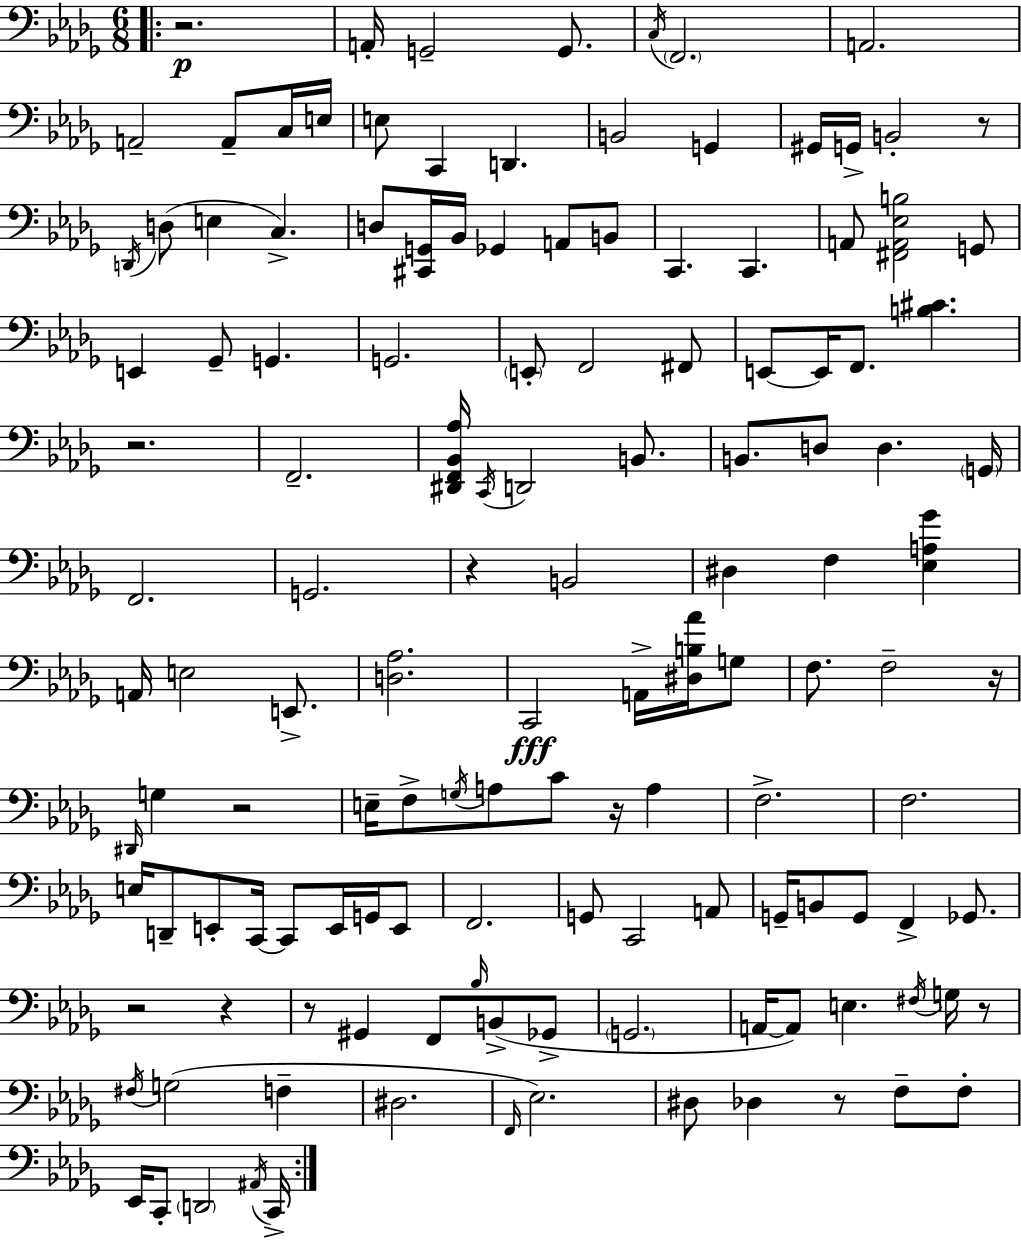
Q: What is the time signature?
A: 6/8